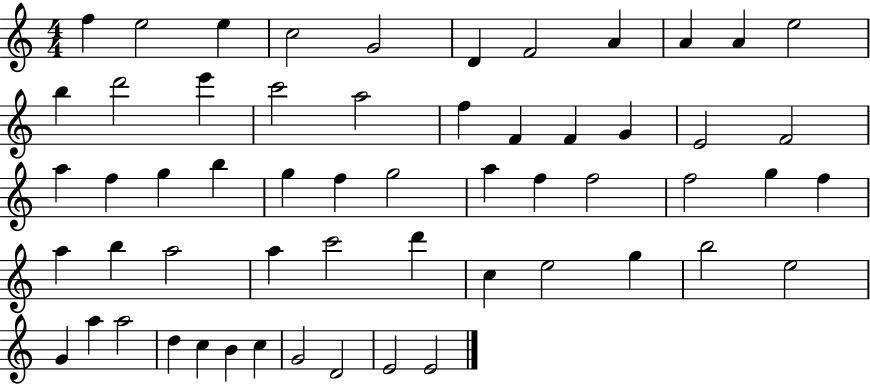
{
  \clef treble
  \numericTimeSignature
  \time 4/4
  \key c \major
  f''4 e''2 e''4 | c''2 g'2 | d'4 f'2 a'4 | a'4 a'4 e''2 | \break b''4 d'''2 e'''4 | c'''2 a''2 | f''4 f'4 f'4 g'4 | e'2 f'2 | \break a''4 f''4 g''4 b''4 | g''4 f''4 g''2 | a''4 f''4 f''2 | f''2 g''4 f''4 | \break a''4 b''4 a''2 | a''4 c'''2 d'''4 | c''4 e''2 g''4 | b''2 e''2 | \break g'4 a''4 a''2 | d''4 c''4 b'4 c''4 | g'2 d'2 | e'2 e'2 | \break \bar "|."
}